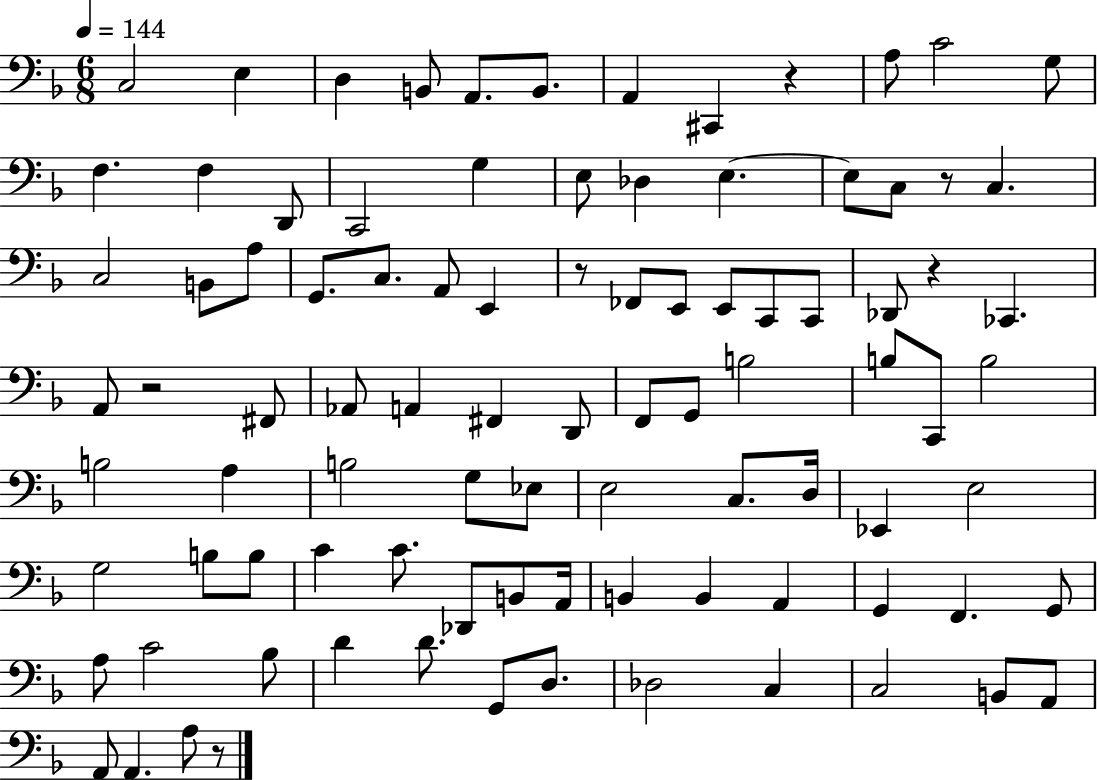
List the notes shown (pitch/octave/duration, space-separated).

C3/h E3/q D3/q B2/e A2/e. B2/e. A2/q C#2/q R/q A3/e C4/h G3/e F3/q. F3/q D2/e C2/h G3/q E3/e Db3/q E3/q. E3/e C3/e R/e C3/q. C3/h B2/e A3/e G2/e. C3/e. A2/e E2/q R/e Fb2/e E2/e E2/e C2/e C2/e Db2/e R/q Cb2/q. A2/e R/h F#2/e Ab2/e A2/q F#2/q D2/e F2/e G2/e B3/h B3/e C2/e B3/h B3/h A3/q B3/h G3/e Eb3/e E3/h C3/e. D3/s Eb2/q E3/h G3/h B3/e B3/e C4/q C4/e. Db2/e B2/e A2/s B2/q B2/q A2/q G2/q F2/q. G2/e A3/e C4/h Bb3/e D4/q D4/e. G2/e D3/e. Db3/h C3/q C3/h B2/e A2/e A2/e A2/q. A3/e R/e